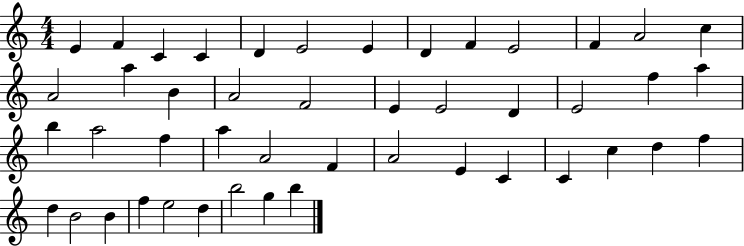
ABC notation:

X:1
T:
M:4/4
L:1/8
K:C
E2 F2 C2 C2 | D2 E4 E2 | D2 F2 E4 | F2 A4 c2 |
A4 a2 B2 | A4 F4 | E2 E4 D2 | E4 f2 a2 |
b2 a4 f2 | a2 A4 F2 | A4 E2 C2 | C2 c2 d2 f2 |
d2 B4 B2 | f2 e4 d2 | b4 g2 b2 |]